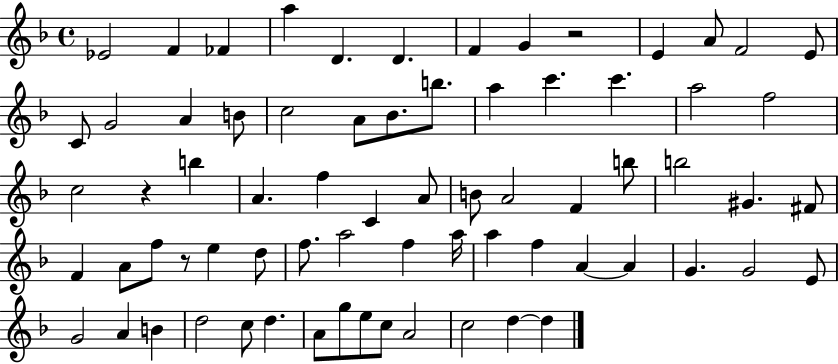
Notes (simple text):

Eb4/h F4/q Fb4/q A5/q D4/q. D4/q. F4/q G4/q R/h E4/q A4/e F4/h E4/e C4/e G4/h A4/q B4/e C5/h A4/e Bb4/e. B5/e. A5/q C6/q. C6/q. A5/h F5/h C5/h R/q B5/q A4/q. F5/q C4/q A4/e B4/e A4/h F4/q B5/e B5/h G#4/q. F#4/e F4/q A4/e F5/e R/e E5/q D5/e F5/e. A5/h F5/q A5/s A5/q F5/q A4/q A4/q G4/q. G4/h E4/e G4/h A4/q B4/q D5/h C5/e D5/q. A4/e G5/e E5/e C5/e A4/h C5/h D5/q D5/q